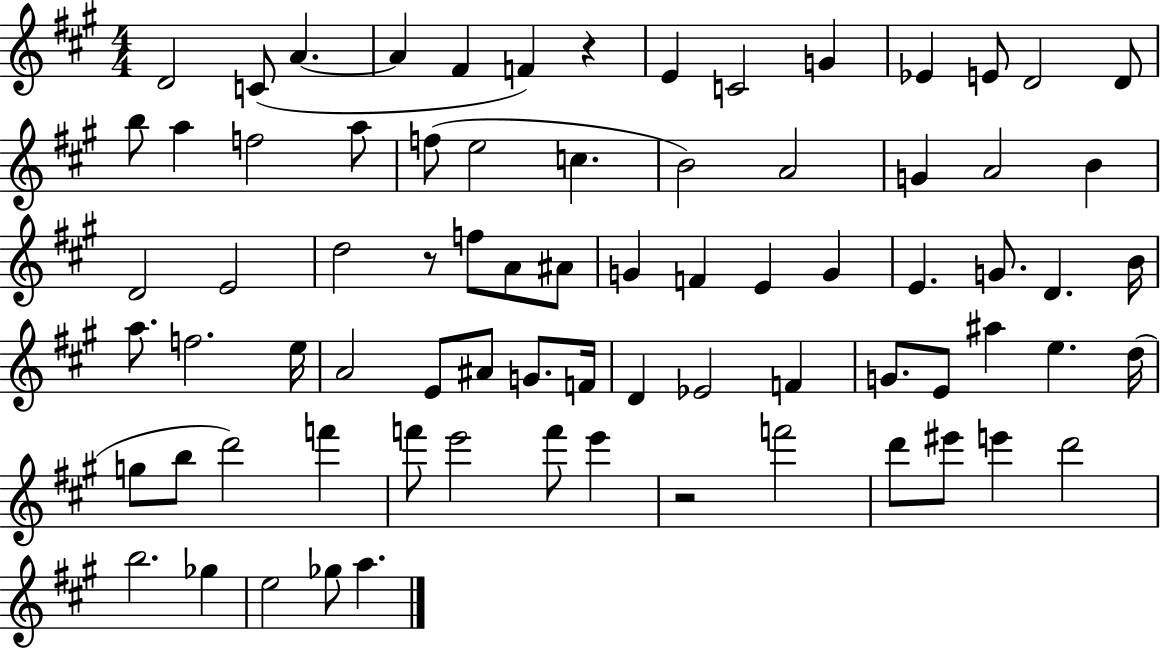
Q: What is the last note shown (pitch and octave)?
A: A5